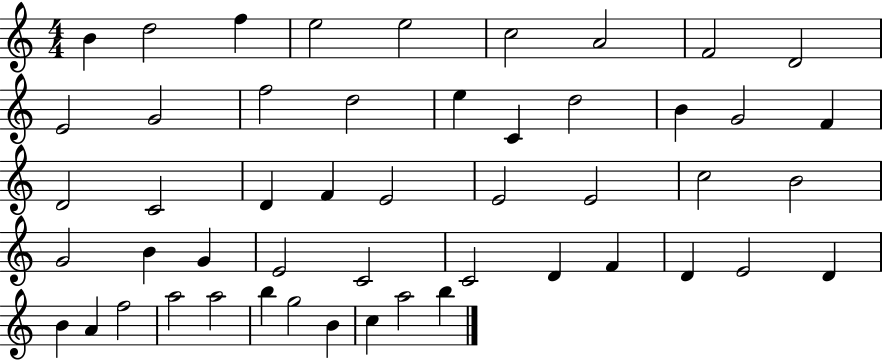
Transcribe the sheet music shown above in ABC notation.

X:1
T:
M:4/4
L:1/8
K:C
B2 d4 f2 | e4 e4 | c4 A4 | F4 D4 |
E4 G4 | f4 d4 | e2 C2 d4 | B2 G4 F2 |
D4 C4 | D2 F2 E4 | E4 E4 | c4 B4 |
G4 B2 G2 | E4 C4 | C4 D2 F2 | D2 E4 D2 |
B2 A2 f4 | a4 a4 | b2 g4 B2 | c2 a4 b2 |]